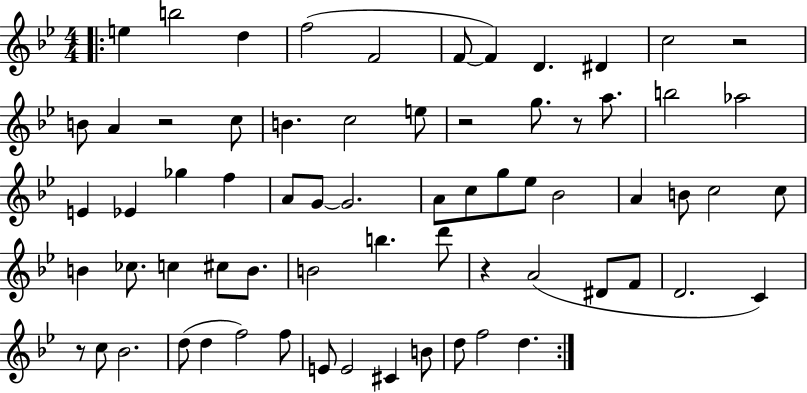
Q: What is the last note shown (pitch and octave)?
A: D5